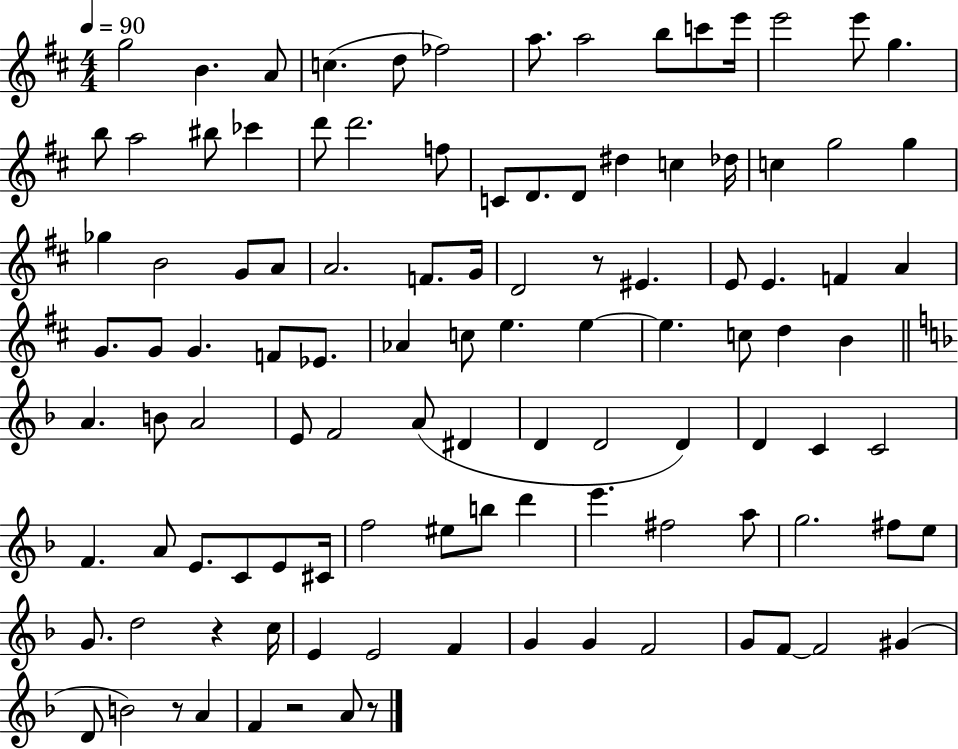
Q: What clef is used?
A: treble